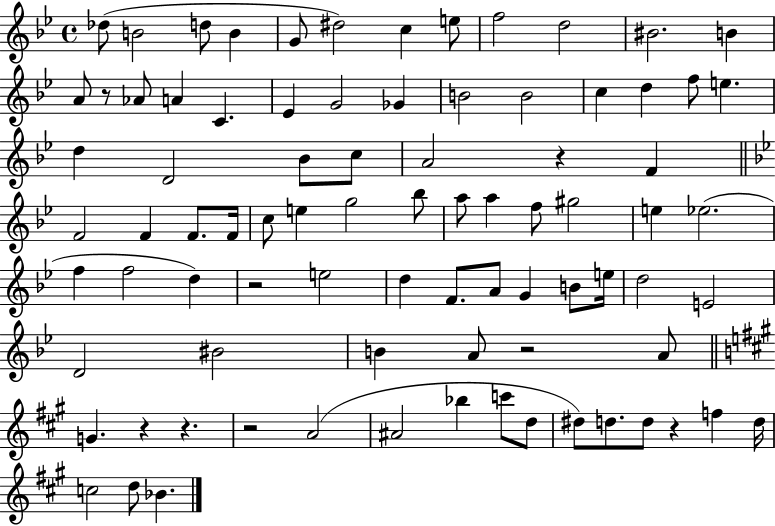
{
  \clef treble
  \time 4/4
  \defaultTimeSignature
  \key bes \major
  des''8( b'2 d''8 b'4 | g'8 dis''2) c''4 e''8 | f''2 d''2 | bis'2. b'4 | \break a'8 r8 aes'8 a'4 c'4. | ees'4 g'2 ges'4 | b'2 b'2 | c''4 d''4 f''8 e''4. | \break d''4 d'2 bes'8 c''8 | a'2 r4 f'4 | \bar "||" \break \key bes \major f'2 f'4 f'8. f'16 | c''8 e''4 g''2 bes''8 | a''8 a''4 f''8 gis''2 | e''4 ees''2.( | \break f''4 f''2 d''4) | r2 e''2 | d''4 f'8. a'8 g'4 b'8 e''16 | d''2 e'2 | \break d'2 bis'2 | b'4 a'8 r2 a'8 | \bar "||" \break \key a \major g'4. r4 r4. | r2 a'2( | ais'2 bes''4 c'''8 d''8 | dis''8) d''8. d''8 r4 f''4 d''16 | \break c''2 d''8 bes'4. | \bar "|."
}